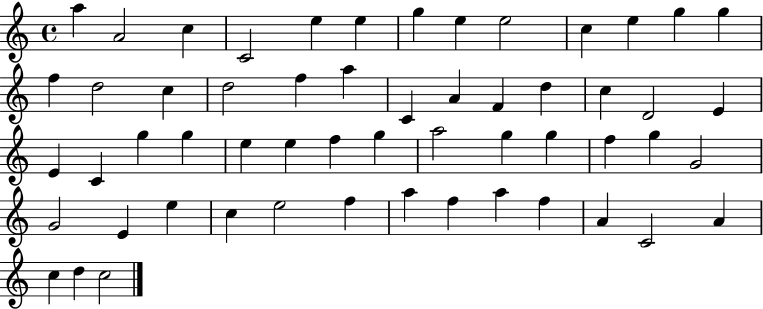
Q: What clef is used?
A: treble